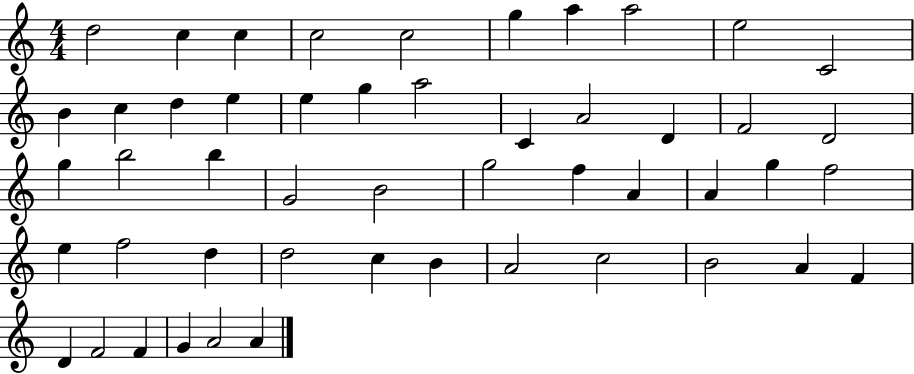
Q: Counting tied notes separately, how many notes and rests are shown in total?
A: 50